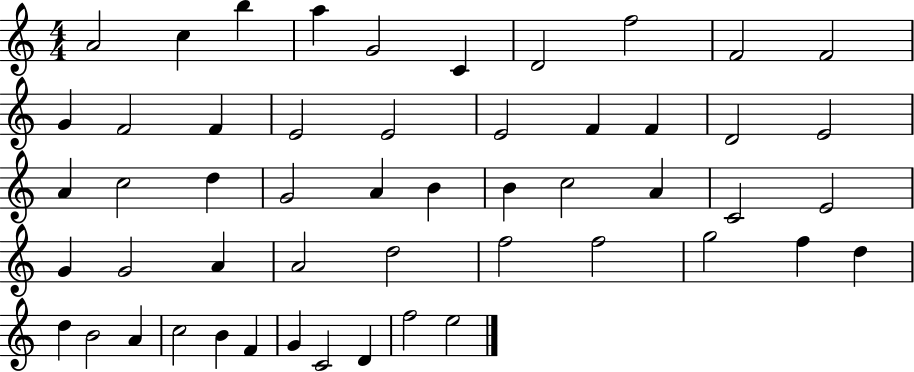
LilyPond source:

{
  \clef treble
  \numericTimeSignature
  \time 4/4
  \key c \major
  a'2 c''4 b''4 | a''4 g'2 c'4 | d'2 f''2 | f'2 f'2 | \break g'4 f'2 f'4 | e'2 e'2 | e'2 f'4 f'4 | d'2 e'2 | \break a'4 c''2 d''4 | g'2 a'4 b'4 | b'4 c''2 a'4 | c'2 e'2 | \break g'4 g'2 a'4 | a'2 d''2 | f''2 f''2 | g''2 f''4 d''4 | \break d''4 b'2 a'4 | c''2 b'4 f'4 | g'4 c'2 d'4 | f''2 e''2 | \break \bar "|."
}